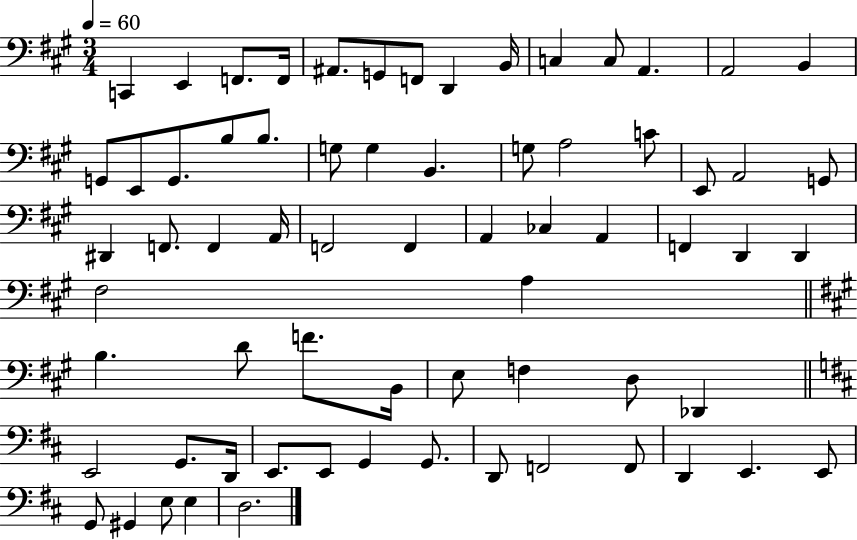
{
  \clef bass
  \numericTimeSignature
  \time 3/4
  \key a \major
  \tempo 4 = 60
  c,4 e,4 f,8. f,16 | ais,8. g,8 f,8 d,4 b,16 | c4 c8 a,4. | a,2 b,4 | \break g,8 e,8 g,8. b8 b8. | g8 g4 b,4. | g8 a2 c'8 | e,8 a,2 g,8 | \break dis,4 f,8. f,4 a,16 | f,2 f,4 | a,4 ces4 a,4 | f,4 d,4 d,4 | \break fis2 a4 | \bar "||" \break \key a \major b4. d'8 f'8. b,16 | e8 f4 d8 des,4 | \bar "||" \break \key d \major e,2 g,8. d,16 | e,8. e,8 g,4 g,8. | d,8 f,2 f,8 | d,4 e,4. e,8 | \break g,8 gis,4 e8 e4 | d2. | \bar "|."
}